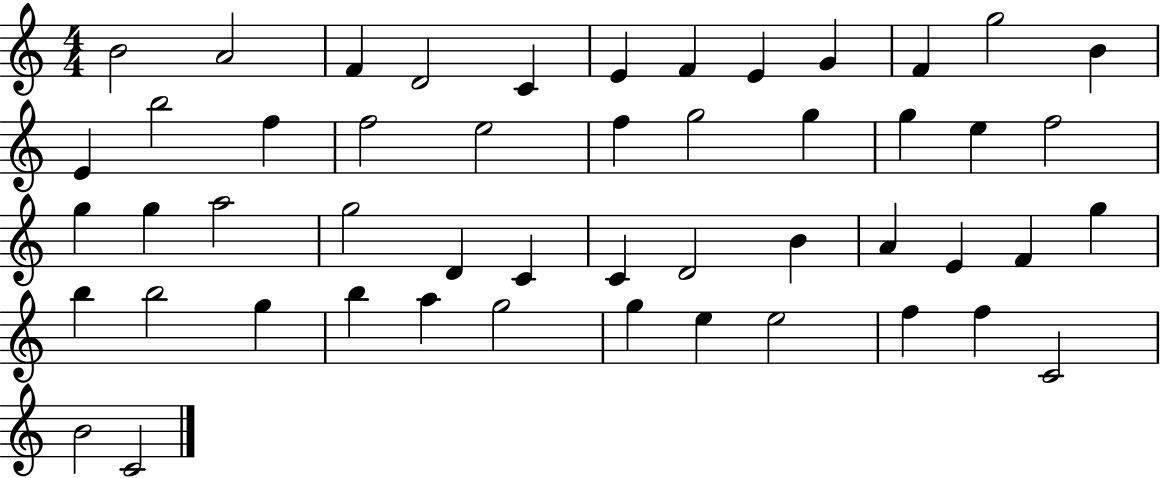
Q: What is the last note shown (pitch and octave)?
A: C4